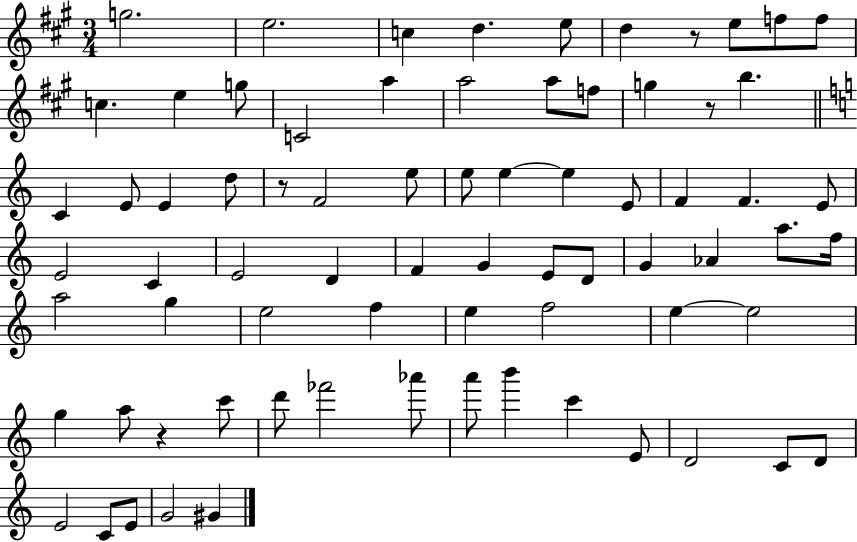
G5/h. E5/h. C5/q D5/q. E5/e D5/q R/e E5/e F5/e F5/e C5/q. E5/q G5/e C4/h A5/q A5/h A5/e F5/e G5/q R/e B5/q. C4/q E4/e E4/q D5/e R/e F4/h E5/e E5/e E5/q E5/q E4/e F4/q F4/q. E4/e E4/h C4/q E4/h D4/q F4/q G4/q E4/e D4/e G4/q Ab4/q A5/e. F5/s A5/h G5/q E5/h F5/q E5/q F5/h E5/q E5/h G5/q A5/e R/q C6/e D6/e Fb6/h Ab6/e A6/e B6/q C6/q E4/e D4/h C4/e D4/e E4/h C4/e E4/e G4/h G#4/q